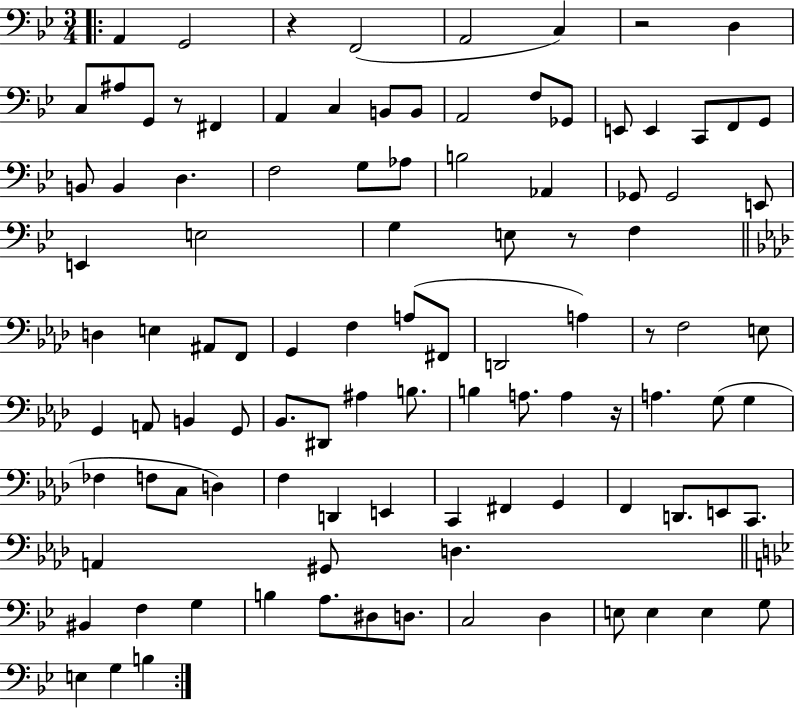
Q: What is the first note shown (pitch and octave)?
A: A2